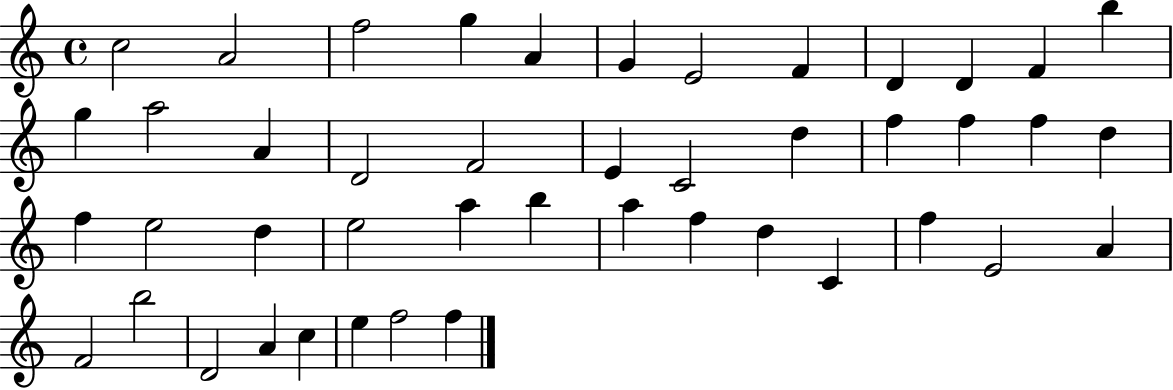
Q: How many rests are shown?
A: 0